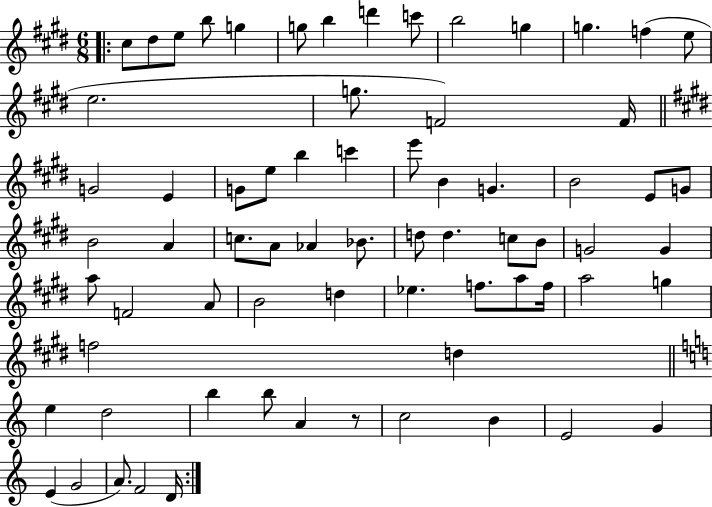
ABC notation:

X:1
T:
M:6/8
L:1/8
K:E
|: c d e b =g2 | =g b2 =d'2 =c' | b4 =g2 | =g3 (=f2 e |
e6 | =g3/2 =F4) =F/2 ||
K:E
=G4 E2 | =G e b2 =c'2 | e' B2 =G3 | B4 E =G |
B4 A2 | =c3/2 A _A2 _B3/2 | =d =d3 =c B | =G4 =G2 |
a =F4 A | B4 =d2 | _e3 =f3/2 a =f/2 | a4 =g2 |
=f4 =d2 ||
K:C
e2 d4 | b2 b A2 z | c4 B2 | E4 G2 |
(E2 G4 | A3/2) F4 D/2 :|